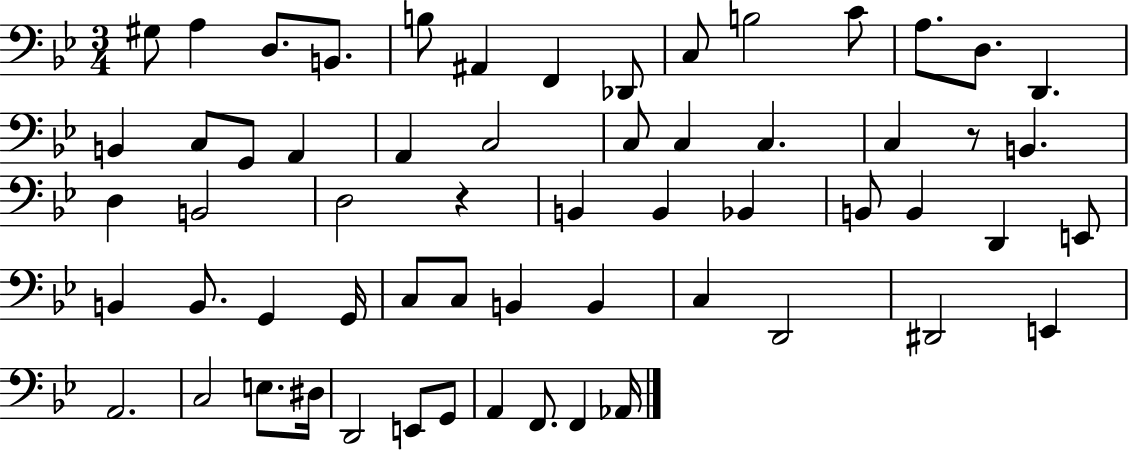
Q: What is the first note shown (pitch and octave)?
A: G#3